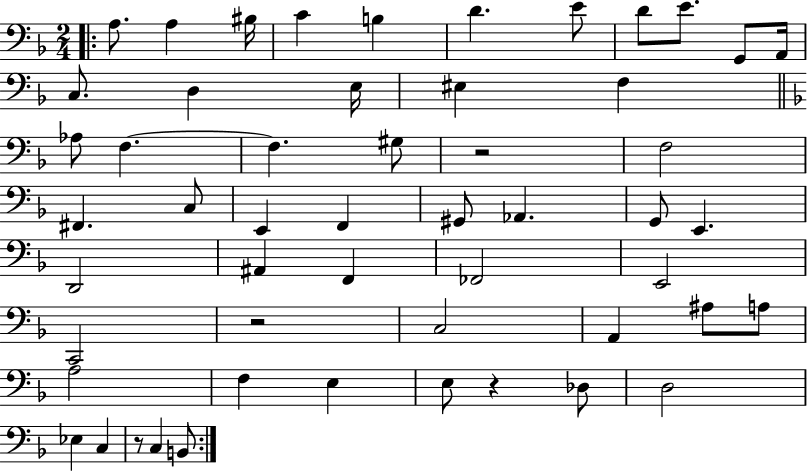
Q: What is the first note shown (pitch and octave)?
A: A3